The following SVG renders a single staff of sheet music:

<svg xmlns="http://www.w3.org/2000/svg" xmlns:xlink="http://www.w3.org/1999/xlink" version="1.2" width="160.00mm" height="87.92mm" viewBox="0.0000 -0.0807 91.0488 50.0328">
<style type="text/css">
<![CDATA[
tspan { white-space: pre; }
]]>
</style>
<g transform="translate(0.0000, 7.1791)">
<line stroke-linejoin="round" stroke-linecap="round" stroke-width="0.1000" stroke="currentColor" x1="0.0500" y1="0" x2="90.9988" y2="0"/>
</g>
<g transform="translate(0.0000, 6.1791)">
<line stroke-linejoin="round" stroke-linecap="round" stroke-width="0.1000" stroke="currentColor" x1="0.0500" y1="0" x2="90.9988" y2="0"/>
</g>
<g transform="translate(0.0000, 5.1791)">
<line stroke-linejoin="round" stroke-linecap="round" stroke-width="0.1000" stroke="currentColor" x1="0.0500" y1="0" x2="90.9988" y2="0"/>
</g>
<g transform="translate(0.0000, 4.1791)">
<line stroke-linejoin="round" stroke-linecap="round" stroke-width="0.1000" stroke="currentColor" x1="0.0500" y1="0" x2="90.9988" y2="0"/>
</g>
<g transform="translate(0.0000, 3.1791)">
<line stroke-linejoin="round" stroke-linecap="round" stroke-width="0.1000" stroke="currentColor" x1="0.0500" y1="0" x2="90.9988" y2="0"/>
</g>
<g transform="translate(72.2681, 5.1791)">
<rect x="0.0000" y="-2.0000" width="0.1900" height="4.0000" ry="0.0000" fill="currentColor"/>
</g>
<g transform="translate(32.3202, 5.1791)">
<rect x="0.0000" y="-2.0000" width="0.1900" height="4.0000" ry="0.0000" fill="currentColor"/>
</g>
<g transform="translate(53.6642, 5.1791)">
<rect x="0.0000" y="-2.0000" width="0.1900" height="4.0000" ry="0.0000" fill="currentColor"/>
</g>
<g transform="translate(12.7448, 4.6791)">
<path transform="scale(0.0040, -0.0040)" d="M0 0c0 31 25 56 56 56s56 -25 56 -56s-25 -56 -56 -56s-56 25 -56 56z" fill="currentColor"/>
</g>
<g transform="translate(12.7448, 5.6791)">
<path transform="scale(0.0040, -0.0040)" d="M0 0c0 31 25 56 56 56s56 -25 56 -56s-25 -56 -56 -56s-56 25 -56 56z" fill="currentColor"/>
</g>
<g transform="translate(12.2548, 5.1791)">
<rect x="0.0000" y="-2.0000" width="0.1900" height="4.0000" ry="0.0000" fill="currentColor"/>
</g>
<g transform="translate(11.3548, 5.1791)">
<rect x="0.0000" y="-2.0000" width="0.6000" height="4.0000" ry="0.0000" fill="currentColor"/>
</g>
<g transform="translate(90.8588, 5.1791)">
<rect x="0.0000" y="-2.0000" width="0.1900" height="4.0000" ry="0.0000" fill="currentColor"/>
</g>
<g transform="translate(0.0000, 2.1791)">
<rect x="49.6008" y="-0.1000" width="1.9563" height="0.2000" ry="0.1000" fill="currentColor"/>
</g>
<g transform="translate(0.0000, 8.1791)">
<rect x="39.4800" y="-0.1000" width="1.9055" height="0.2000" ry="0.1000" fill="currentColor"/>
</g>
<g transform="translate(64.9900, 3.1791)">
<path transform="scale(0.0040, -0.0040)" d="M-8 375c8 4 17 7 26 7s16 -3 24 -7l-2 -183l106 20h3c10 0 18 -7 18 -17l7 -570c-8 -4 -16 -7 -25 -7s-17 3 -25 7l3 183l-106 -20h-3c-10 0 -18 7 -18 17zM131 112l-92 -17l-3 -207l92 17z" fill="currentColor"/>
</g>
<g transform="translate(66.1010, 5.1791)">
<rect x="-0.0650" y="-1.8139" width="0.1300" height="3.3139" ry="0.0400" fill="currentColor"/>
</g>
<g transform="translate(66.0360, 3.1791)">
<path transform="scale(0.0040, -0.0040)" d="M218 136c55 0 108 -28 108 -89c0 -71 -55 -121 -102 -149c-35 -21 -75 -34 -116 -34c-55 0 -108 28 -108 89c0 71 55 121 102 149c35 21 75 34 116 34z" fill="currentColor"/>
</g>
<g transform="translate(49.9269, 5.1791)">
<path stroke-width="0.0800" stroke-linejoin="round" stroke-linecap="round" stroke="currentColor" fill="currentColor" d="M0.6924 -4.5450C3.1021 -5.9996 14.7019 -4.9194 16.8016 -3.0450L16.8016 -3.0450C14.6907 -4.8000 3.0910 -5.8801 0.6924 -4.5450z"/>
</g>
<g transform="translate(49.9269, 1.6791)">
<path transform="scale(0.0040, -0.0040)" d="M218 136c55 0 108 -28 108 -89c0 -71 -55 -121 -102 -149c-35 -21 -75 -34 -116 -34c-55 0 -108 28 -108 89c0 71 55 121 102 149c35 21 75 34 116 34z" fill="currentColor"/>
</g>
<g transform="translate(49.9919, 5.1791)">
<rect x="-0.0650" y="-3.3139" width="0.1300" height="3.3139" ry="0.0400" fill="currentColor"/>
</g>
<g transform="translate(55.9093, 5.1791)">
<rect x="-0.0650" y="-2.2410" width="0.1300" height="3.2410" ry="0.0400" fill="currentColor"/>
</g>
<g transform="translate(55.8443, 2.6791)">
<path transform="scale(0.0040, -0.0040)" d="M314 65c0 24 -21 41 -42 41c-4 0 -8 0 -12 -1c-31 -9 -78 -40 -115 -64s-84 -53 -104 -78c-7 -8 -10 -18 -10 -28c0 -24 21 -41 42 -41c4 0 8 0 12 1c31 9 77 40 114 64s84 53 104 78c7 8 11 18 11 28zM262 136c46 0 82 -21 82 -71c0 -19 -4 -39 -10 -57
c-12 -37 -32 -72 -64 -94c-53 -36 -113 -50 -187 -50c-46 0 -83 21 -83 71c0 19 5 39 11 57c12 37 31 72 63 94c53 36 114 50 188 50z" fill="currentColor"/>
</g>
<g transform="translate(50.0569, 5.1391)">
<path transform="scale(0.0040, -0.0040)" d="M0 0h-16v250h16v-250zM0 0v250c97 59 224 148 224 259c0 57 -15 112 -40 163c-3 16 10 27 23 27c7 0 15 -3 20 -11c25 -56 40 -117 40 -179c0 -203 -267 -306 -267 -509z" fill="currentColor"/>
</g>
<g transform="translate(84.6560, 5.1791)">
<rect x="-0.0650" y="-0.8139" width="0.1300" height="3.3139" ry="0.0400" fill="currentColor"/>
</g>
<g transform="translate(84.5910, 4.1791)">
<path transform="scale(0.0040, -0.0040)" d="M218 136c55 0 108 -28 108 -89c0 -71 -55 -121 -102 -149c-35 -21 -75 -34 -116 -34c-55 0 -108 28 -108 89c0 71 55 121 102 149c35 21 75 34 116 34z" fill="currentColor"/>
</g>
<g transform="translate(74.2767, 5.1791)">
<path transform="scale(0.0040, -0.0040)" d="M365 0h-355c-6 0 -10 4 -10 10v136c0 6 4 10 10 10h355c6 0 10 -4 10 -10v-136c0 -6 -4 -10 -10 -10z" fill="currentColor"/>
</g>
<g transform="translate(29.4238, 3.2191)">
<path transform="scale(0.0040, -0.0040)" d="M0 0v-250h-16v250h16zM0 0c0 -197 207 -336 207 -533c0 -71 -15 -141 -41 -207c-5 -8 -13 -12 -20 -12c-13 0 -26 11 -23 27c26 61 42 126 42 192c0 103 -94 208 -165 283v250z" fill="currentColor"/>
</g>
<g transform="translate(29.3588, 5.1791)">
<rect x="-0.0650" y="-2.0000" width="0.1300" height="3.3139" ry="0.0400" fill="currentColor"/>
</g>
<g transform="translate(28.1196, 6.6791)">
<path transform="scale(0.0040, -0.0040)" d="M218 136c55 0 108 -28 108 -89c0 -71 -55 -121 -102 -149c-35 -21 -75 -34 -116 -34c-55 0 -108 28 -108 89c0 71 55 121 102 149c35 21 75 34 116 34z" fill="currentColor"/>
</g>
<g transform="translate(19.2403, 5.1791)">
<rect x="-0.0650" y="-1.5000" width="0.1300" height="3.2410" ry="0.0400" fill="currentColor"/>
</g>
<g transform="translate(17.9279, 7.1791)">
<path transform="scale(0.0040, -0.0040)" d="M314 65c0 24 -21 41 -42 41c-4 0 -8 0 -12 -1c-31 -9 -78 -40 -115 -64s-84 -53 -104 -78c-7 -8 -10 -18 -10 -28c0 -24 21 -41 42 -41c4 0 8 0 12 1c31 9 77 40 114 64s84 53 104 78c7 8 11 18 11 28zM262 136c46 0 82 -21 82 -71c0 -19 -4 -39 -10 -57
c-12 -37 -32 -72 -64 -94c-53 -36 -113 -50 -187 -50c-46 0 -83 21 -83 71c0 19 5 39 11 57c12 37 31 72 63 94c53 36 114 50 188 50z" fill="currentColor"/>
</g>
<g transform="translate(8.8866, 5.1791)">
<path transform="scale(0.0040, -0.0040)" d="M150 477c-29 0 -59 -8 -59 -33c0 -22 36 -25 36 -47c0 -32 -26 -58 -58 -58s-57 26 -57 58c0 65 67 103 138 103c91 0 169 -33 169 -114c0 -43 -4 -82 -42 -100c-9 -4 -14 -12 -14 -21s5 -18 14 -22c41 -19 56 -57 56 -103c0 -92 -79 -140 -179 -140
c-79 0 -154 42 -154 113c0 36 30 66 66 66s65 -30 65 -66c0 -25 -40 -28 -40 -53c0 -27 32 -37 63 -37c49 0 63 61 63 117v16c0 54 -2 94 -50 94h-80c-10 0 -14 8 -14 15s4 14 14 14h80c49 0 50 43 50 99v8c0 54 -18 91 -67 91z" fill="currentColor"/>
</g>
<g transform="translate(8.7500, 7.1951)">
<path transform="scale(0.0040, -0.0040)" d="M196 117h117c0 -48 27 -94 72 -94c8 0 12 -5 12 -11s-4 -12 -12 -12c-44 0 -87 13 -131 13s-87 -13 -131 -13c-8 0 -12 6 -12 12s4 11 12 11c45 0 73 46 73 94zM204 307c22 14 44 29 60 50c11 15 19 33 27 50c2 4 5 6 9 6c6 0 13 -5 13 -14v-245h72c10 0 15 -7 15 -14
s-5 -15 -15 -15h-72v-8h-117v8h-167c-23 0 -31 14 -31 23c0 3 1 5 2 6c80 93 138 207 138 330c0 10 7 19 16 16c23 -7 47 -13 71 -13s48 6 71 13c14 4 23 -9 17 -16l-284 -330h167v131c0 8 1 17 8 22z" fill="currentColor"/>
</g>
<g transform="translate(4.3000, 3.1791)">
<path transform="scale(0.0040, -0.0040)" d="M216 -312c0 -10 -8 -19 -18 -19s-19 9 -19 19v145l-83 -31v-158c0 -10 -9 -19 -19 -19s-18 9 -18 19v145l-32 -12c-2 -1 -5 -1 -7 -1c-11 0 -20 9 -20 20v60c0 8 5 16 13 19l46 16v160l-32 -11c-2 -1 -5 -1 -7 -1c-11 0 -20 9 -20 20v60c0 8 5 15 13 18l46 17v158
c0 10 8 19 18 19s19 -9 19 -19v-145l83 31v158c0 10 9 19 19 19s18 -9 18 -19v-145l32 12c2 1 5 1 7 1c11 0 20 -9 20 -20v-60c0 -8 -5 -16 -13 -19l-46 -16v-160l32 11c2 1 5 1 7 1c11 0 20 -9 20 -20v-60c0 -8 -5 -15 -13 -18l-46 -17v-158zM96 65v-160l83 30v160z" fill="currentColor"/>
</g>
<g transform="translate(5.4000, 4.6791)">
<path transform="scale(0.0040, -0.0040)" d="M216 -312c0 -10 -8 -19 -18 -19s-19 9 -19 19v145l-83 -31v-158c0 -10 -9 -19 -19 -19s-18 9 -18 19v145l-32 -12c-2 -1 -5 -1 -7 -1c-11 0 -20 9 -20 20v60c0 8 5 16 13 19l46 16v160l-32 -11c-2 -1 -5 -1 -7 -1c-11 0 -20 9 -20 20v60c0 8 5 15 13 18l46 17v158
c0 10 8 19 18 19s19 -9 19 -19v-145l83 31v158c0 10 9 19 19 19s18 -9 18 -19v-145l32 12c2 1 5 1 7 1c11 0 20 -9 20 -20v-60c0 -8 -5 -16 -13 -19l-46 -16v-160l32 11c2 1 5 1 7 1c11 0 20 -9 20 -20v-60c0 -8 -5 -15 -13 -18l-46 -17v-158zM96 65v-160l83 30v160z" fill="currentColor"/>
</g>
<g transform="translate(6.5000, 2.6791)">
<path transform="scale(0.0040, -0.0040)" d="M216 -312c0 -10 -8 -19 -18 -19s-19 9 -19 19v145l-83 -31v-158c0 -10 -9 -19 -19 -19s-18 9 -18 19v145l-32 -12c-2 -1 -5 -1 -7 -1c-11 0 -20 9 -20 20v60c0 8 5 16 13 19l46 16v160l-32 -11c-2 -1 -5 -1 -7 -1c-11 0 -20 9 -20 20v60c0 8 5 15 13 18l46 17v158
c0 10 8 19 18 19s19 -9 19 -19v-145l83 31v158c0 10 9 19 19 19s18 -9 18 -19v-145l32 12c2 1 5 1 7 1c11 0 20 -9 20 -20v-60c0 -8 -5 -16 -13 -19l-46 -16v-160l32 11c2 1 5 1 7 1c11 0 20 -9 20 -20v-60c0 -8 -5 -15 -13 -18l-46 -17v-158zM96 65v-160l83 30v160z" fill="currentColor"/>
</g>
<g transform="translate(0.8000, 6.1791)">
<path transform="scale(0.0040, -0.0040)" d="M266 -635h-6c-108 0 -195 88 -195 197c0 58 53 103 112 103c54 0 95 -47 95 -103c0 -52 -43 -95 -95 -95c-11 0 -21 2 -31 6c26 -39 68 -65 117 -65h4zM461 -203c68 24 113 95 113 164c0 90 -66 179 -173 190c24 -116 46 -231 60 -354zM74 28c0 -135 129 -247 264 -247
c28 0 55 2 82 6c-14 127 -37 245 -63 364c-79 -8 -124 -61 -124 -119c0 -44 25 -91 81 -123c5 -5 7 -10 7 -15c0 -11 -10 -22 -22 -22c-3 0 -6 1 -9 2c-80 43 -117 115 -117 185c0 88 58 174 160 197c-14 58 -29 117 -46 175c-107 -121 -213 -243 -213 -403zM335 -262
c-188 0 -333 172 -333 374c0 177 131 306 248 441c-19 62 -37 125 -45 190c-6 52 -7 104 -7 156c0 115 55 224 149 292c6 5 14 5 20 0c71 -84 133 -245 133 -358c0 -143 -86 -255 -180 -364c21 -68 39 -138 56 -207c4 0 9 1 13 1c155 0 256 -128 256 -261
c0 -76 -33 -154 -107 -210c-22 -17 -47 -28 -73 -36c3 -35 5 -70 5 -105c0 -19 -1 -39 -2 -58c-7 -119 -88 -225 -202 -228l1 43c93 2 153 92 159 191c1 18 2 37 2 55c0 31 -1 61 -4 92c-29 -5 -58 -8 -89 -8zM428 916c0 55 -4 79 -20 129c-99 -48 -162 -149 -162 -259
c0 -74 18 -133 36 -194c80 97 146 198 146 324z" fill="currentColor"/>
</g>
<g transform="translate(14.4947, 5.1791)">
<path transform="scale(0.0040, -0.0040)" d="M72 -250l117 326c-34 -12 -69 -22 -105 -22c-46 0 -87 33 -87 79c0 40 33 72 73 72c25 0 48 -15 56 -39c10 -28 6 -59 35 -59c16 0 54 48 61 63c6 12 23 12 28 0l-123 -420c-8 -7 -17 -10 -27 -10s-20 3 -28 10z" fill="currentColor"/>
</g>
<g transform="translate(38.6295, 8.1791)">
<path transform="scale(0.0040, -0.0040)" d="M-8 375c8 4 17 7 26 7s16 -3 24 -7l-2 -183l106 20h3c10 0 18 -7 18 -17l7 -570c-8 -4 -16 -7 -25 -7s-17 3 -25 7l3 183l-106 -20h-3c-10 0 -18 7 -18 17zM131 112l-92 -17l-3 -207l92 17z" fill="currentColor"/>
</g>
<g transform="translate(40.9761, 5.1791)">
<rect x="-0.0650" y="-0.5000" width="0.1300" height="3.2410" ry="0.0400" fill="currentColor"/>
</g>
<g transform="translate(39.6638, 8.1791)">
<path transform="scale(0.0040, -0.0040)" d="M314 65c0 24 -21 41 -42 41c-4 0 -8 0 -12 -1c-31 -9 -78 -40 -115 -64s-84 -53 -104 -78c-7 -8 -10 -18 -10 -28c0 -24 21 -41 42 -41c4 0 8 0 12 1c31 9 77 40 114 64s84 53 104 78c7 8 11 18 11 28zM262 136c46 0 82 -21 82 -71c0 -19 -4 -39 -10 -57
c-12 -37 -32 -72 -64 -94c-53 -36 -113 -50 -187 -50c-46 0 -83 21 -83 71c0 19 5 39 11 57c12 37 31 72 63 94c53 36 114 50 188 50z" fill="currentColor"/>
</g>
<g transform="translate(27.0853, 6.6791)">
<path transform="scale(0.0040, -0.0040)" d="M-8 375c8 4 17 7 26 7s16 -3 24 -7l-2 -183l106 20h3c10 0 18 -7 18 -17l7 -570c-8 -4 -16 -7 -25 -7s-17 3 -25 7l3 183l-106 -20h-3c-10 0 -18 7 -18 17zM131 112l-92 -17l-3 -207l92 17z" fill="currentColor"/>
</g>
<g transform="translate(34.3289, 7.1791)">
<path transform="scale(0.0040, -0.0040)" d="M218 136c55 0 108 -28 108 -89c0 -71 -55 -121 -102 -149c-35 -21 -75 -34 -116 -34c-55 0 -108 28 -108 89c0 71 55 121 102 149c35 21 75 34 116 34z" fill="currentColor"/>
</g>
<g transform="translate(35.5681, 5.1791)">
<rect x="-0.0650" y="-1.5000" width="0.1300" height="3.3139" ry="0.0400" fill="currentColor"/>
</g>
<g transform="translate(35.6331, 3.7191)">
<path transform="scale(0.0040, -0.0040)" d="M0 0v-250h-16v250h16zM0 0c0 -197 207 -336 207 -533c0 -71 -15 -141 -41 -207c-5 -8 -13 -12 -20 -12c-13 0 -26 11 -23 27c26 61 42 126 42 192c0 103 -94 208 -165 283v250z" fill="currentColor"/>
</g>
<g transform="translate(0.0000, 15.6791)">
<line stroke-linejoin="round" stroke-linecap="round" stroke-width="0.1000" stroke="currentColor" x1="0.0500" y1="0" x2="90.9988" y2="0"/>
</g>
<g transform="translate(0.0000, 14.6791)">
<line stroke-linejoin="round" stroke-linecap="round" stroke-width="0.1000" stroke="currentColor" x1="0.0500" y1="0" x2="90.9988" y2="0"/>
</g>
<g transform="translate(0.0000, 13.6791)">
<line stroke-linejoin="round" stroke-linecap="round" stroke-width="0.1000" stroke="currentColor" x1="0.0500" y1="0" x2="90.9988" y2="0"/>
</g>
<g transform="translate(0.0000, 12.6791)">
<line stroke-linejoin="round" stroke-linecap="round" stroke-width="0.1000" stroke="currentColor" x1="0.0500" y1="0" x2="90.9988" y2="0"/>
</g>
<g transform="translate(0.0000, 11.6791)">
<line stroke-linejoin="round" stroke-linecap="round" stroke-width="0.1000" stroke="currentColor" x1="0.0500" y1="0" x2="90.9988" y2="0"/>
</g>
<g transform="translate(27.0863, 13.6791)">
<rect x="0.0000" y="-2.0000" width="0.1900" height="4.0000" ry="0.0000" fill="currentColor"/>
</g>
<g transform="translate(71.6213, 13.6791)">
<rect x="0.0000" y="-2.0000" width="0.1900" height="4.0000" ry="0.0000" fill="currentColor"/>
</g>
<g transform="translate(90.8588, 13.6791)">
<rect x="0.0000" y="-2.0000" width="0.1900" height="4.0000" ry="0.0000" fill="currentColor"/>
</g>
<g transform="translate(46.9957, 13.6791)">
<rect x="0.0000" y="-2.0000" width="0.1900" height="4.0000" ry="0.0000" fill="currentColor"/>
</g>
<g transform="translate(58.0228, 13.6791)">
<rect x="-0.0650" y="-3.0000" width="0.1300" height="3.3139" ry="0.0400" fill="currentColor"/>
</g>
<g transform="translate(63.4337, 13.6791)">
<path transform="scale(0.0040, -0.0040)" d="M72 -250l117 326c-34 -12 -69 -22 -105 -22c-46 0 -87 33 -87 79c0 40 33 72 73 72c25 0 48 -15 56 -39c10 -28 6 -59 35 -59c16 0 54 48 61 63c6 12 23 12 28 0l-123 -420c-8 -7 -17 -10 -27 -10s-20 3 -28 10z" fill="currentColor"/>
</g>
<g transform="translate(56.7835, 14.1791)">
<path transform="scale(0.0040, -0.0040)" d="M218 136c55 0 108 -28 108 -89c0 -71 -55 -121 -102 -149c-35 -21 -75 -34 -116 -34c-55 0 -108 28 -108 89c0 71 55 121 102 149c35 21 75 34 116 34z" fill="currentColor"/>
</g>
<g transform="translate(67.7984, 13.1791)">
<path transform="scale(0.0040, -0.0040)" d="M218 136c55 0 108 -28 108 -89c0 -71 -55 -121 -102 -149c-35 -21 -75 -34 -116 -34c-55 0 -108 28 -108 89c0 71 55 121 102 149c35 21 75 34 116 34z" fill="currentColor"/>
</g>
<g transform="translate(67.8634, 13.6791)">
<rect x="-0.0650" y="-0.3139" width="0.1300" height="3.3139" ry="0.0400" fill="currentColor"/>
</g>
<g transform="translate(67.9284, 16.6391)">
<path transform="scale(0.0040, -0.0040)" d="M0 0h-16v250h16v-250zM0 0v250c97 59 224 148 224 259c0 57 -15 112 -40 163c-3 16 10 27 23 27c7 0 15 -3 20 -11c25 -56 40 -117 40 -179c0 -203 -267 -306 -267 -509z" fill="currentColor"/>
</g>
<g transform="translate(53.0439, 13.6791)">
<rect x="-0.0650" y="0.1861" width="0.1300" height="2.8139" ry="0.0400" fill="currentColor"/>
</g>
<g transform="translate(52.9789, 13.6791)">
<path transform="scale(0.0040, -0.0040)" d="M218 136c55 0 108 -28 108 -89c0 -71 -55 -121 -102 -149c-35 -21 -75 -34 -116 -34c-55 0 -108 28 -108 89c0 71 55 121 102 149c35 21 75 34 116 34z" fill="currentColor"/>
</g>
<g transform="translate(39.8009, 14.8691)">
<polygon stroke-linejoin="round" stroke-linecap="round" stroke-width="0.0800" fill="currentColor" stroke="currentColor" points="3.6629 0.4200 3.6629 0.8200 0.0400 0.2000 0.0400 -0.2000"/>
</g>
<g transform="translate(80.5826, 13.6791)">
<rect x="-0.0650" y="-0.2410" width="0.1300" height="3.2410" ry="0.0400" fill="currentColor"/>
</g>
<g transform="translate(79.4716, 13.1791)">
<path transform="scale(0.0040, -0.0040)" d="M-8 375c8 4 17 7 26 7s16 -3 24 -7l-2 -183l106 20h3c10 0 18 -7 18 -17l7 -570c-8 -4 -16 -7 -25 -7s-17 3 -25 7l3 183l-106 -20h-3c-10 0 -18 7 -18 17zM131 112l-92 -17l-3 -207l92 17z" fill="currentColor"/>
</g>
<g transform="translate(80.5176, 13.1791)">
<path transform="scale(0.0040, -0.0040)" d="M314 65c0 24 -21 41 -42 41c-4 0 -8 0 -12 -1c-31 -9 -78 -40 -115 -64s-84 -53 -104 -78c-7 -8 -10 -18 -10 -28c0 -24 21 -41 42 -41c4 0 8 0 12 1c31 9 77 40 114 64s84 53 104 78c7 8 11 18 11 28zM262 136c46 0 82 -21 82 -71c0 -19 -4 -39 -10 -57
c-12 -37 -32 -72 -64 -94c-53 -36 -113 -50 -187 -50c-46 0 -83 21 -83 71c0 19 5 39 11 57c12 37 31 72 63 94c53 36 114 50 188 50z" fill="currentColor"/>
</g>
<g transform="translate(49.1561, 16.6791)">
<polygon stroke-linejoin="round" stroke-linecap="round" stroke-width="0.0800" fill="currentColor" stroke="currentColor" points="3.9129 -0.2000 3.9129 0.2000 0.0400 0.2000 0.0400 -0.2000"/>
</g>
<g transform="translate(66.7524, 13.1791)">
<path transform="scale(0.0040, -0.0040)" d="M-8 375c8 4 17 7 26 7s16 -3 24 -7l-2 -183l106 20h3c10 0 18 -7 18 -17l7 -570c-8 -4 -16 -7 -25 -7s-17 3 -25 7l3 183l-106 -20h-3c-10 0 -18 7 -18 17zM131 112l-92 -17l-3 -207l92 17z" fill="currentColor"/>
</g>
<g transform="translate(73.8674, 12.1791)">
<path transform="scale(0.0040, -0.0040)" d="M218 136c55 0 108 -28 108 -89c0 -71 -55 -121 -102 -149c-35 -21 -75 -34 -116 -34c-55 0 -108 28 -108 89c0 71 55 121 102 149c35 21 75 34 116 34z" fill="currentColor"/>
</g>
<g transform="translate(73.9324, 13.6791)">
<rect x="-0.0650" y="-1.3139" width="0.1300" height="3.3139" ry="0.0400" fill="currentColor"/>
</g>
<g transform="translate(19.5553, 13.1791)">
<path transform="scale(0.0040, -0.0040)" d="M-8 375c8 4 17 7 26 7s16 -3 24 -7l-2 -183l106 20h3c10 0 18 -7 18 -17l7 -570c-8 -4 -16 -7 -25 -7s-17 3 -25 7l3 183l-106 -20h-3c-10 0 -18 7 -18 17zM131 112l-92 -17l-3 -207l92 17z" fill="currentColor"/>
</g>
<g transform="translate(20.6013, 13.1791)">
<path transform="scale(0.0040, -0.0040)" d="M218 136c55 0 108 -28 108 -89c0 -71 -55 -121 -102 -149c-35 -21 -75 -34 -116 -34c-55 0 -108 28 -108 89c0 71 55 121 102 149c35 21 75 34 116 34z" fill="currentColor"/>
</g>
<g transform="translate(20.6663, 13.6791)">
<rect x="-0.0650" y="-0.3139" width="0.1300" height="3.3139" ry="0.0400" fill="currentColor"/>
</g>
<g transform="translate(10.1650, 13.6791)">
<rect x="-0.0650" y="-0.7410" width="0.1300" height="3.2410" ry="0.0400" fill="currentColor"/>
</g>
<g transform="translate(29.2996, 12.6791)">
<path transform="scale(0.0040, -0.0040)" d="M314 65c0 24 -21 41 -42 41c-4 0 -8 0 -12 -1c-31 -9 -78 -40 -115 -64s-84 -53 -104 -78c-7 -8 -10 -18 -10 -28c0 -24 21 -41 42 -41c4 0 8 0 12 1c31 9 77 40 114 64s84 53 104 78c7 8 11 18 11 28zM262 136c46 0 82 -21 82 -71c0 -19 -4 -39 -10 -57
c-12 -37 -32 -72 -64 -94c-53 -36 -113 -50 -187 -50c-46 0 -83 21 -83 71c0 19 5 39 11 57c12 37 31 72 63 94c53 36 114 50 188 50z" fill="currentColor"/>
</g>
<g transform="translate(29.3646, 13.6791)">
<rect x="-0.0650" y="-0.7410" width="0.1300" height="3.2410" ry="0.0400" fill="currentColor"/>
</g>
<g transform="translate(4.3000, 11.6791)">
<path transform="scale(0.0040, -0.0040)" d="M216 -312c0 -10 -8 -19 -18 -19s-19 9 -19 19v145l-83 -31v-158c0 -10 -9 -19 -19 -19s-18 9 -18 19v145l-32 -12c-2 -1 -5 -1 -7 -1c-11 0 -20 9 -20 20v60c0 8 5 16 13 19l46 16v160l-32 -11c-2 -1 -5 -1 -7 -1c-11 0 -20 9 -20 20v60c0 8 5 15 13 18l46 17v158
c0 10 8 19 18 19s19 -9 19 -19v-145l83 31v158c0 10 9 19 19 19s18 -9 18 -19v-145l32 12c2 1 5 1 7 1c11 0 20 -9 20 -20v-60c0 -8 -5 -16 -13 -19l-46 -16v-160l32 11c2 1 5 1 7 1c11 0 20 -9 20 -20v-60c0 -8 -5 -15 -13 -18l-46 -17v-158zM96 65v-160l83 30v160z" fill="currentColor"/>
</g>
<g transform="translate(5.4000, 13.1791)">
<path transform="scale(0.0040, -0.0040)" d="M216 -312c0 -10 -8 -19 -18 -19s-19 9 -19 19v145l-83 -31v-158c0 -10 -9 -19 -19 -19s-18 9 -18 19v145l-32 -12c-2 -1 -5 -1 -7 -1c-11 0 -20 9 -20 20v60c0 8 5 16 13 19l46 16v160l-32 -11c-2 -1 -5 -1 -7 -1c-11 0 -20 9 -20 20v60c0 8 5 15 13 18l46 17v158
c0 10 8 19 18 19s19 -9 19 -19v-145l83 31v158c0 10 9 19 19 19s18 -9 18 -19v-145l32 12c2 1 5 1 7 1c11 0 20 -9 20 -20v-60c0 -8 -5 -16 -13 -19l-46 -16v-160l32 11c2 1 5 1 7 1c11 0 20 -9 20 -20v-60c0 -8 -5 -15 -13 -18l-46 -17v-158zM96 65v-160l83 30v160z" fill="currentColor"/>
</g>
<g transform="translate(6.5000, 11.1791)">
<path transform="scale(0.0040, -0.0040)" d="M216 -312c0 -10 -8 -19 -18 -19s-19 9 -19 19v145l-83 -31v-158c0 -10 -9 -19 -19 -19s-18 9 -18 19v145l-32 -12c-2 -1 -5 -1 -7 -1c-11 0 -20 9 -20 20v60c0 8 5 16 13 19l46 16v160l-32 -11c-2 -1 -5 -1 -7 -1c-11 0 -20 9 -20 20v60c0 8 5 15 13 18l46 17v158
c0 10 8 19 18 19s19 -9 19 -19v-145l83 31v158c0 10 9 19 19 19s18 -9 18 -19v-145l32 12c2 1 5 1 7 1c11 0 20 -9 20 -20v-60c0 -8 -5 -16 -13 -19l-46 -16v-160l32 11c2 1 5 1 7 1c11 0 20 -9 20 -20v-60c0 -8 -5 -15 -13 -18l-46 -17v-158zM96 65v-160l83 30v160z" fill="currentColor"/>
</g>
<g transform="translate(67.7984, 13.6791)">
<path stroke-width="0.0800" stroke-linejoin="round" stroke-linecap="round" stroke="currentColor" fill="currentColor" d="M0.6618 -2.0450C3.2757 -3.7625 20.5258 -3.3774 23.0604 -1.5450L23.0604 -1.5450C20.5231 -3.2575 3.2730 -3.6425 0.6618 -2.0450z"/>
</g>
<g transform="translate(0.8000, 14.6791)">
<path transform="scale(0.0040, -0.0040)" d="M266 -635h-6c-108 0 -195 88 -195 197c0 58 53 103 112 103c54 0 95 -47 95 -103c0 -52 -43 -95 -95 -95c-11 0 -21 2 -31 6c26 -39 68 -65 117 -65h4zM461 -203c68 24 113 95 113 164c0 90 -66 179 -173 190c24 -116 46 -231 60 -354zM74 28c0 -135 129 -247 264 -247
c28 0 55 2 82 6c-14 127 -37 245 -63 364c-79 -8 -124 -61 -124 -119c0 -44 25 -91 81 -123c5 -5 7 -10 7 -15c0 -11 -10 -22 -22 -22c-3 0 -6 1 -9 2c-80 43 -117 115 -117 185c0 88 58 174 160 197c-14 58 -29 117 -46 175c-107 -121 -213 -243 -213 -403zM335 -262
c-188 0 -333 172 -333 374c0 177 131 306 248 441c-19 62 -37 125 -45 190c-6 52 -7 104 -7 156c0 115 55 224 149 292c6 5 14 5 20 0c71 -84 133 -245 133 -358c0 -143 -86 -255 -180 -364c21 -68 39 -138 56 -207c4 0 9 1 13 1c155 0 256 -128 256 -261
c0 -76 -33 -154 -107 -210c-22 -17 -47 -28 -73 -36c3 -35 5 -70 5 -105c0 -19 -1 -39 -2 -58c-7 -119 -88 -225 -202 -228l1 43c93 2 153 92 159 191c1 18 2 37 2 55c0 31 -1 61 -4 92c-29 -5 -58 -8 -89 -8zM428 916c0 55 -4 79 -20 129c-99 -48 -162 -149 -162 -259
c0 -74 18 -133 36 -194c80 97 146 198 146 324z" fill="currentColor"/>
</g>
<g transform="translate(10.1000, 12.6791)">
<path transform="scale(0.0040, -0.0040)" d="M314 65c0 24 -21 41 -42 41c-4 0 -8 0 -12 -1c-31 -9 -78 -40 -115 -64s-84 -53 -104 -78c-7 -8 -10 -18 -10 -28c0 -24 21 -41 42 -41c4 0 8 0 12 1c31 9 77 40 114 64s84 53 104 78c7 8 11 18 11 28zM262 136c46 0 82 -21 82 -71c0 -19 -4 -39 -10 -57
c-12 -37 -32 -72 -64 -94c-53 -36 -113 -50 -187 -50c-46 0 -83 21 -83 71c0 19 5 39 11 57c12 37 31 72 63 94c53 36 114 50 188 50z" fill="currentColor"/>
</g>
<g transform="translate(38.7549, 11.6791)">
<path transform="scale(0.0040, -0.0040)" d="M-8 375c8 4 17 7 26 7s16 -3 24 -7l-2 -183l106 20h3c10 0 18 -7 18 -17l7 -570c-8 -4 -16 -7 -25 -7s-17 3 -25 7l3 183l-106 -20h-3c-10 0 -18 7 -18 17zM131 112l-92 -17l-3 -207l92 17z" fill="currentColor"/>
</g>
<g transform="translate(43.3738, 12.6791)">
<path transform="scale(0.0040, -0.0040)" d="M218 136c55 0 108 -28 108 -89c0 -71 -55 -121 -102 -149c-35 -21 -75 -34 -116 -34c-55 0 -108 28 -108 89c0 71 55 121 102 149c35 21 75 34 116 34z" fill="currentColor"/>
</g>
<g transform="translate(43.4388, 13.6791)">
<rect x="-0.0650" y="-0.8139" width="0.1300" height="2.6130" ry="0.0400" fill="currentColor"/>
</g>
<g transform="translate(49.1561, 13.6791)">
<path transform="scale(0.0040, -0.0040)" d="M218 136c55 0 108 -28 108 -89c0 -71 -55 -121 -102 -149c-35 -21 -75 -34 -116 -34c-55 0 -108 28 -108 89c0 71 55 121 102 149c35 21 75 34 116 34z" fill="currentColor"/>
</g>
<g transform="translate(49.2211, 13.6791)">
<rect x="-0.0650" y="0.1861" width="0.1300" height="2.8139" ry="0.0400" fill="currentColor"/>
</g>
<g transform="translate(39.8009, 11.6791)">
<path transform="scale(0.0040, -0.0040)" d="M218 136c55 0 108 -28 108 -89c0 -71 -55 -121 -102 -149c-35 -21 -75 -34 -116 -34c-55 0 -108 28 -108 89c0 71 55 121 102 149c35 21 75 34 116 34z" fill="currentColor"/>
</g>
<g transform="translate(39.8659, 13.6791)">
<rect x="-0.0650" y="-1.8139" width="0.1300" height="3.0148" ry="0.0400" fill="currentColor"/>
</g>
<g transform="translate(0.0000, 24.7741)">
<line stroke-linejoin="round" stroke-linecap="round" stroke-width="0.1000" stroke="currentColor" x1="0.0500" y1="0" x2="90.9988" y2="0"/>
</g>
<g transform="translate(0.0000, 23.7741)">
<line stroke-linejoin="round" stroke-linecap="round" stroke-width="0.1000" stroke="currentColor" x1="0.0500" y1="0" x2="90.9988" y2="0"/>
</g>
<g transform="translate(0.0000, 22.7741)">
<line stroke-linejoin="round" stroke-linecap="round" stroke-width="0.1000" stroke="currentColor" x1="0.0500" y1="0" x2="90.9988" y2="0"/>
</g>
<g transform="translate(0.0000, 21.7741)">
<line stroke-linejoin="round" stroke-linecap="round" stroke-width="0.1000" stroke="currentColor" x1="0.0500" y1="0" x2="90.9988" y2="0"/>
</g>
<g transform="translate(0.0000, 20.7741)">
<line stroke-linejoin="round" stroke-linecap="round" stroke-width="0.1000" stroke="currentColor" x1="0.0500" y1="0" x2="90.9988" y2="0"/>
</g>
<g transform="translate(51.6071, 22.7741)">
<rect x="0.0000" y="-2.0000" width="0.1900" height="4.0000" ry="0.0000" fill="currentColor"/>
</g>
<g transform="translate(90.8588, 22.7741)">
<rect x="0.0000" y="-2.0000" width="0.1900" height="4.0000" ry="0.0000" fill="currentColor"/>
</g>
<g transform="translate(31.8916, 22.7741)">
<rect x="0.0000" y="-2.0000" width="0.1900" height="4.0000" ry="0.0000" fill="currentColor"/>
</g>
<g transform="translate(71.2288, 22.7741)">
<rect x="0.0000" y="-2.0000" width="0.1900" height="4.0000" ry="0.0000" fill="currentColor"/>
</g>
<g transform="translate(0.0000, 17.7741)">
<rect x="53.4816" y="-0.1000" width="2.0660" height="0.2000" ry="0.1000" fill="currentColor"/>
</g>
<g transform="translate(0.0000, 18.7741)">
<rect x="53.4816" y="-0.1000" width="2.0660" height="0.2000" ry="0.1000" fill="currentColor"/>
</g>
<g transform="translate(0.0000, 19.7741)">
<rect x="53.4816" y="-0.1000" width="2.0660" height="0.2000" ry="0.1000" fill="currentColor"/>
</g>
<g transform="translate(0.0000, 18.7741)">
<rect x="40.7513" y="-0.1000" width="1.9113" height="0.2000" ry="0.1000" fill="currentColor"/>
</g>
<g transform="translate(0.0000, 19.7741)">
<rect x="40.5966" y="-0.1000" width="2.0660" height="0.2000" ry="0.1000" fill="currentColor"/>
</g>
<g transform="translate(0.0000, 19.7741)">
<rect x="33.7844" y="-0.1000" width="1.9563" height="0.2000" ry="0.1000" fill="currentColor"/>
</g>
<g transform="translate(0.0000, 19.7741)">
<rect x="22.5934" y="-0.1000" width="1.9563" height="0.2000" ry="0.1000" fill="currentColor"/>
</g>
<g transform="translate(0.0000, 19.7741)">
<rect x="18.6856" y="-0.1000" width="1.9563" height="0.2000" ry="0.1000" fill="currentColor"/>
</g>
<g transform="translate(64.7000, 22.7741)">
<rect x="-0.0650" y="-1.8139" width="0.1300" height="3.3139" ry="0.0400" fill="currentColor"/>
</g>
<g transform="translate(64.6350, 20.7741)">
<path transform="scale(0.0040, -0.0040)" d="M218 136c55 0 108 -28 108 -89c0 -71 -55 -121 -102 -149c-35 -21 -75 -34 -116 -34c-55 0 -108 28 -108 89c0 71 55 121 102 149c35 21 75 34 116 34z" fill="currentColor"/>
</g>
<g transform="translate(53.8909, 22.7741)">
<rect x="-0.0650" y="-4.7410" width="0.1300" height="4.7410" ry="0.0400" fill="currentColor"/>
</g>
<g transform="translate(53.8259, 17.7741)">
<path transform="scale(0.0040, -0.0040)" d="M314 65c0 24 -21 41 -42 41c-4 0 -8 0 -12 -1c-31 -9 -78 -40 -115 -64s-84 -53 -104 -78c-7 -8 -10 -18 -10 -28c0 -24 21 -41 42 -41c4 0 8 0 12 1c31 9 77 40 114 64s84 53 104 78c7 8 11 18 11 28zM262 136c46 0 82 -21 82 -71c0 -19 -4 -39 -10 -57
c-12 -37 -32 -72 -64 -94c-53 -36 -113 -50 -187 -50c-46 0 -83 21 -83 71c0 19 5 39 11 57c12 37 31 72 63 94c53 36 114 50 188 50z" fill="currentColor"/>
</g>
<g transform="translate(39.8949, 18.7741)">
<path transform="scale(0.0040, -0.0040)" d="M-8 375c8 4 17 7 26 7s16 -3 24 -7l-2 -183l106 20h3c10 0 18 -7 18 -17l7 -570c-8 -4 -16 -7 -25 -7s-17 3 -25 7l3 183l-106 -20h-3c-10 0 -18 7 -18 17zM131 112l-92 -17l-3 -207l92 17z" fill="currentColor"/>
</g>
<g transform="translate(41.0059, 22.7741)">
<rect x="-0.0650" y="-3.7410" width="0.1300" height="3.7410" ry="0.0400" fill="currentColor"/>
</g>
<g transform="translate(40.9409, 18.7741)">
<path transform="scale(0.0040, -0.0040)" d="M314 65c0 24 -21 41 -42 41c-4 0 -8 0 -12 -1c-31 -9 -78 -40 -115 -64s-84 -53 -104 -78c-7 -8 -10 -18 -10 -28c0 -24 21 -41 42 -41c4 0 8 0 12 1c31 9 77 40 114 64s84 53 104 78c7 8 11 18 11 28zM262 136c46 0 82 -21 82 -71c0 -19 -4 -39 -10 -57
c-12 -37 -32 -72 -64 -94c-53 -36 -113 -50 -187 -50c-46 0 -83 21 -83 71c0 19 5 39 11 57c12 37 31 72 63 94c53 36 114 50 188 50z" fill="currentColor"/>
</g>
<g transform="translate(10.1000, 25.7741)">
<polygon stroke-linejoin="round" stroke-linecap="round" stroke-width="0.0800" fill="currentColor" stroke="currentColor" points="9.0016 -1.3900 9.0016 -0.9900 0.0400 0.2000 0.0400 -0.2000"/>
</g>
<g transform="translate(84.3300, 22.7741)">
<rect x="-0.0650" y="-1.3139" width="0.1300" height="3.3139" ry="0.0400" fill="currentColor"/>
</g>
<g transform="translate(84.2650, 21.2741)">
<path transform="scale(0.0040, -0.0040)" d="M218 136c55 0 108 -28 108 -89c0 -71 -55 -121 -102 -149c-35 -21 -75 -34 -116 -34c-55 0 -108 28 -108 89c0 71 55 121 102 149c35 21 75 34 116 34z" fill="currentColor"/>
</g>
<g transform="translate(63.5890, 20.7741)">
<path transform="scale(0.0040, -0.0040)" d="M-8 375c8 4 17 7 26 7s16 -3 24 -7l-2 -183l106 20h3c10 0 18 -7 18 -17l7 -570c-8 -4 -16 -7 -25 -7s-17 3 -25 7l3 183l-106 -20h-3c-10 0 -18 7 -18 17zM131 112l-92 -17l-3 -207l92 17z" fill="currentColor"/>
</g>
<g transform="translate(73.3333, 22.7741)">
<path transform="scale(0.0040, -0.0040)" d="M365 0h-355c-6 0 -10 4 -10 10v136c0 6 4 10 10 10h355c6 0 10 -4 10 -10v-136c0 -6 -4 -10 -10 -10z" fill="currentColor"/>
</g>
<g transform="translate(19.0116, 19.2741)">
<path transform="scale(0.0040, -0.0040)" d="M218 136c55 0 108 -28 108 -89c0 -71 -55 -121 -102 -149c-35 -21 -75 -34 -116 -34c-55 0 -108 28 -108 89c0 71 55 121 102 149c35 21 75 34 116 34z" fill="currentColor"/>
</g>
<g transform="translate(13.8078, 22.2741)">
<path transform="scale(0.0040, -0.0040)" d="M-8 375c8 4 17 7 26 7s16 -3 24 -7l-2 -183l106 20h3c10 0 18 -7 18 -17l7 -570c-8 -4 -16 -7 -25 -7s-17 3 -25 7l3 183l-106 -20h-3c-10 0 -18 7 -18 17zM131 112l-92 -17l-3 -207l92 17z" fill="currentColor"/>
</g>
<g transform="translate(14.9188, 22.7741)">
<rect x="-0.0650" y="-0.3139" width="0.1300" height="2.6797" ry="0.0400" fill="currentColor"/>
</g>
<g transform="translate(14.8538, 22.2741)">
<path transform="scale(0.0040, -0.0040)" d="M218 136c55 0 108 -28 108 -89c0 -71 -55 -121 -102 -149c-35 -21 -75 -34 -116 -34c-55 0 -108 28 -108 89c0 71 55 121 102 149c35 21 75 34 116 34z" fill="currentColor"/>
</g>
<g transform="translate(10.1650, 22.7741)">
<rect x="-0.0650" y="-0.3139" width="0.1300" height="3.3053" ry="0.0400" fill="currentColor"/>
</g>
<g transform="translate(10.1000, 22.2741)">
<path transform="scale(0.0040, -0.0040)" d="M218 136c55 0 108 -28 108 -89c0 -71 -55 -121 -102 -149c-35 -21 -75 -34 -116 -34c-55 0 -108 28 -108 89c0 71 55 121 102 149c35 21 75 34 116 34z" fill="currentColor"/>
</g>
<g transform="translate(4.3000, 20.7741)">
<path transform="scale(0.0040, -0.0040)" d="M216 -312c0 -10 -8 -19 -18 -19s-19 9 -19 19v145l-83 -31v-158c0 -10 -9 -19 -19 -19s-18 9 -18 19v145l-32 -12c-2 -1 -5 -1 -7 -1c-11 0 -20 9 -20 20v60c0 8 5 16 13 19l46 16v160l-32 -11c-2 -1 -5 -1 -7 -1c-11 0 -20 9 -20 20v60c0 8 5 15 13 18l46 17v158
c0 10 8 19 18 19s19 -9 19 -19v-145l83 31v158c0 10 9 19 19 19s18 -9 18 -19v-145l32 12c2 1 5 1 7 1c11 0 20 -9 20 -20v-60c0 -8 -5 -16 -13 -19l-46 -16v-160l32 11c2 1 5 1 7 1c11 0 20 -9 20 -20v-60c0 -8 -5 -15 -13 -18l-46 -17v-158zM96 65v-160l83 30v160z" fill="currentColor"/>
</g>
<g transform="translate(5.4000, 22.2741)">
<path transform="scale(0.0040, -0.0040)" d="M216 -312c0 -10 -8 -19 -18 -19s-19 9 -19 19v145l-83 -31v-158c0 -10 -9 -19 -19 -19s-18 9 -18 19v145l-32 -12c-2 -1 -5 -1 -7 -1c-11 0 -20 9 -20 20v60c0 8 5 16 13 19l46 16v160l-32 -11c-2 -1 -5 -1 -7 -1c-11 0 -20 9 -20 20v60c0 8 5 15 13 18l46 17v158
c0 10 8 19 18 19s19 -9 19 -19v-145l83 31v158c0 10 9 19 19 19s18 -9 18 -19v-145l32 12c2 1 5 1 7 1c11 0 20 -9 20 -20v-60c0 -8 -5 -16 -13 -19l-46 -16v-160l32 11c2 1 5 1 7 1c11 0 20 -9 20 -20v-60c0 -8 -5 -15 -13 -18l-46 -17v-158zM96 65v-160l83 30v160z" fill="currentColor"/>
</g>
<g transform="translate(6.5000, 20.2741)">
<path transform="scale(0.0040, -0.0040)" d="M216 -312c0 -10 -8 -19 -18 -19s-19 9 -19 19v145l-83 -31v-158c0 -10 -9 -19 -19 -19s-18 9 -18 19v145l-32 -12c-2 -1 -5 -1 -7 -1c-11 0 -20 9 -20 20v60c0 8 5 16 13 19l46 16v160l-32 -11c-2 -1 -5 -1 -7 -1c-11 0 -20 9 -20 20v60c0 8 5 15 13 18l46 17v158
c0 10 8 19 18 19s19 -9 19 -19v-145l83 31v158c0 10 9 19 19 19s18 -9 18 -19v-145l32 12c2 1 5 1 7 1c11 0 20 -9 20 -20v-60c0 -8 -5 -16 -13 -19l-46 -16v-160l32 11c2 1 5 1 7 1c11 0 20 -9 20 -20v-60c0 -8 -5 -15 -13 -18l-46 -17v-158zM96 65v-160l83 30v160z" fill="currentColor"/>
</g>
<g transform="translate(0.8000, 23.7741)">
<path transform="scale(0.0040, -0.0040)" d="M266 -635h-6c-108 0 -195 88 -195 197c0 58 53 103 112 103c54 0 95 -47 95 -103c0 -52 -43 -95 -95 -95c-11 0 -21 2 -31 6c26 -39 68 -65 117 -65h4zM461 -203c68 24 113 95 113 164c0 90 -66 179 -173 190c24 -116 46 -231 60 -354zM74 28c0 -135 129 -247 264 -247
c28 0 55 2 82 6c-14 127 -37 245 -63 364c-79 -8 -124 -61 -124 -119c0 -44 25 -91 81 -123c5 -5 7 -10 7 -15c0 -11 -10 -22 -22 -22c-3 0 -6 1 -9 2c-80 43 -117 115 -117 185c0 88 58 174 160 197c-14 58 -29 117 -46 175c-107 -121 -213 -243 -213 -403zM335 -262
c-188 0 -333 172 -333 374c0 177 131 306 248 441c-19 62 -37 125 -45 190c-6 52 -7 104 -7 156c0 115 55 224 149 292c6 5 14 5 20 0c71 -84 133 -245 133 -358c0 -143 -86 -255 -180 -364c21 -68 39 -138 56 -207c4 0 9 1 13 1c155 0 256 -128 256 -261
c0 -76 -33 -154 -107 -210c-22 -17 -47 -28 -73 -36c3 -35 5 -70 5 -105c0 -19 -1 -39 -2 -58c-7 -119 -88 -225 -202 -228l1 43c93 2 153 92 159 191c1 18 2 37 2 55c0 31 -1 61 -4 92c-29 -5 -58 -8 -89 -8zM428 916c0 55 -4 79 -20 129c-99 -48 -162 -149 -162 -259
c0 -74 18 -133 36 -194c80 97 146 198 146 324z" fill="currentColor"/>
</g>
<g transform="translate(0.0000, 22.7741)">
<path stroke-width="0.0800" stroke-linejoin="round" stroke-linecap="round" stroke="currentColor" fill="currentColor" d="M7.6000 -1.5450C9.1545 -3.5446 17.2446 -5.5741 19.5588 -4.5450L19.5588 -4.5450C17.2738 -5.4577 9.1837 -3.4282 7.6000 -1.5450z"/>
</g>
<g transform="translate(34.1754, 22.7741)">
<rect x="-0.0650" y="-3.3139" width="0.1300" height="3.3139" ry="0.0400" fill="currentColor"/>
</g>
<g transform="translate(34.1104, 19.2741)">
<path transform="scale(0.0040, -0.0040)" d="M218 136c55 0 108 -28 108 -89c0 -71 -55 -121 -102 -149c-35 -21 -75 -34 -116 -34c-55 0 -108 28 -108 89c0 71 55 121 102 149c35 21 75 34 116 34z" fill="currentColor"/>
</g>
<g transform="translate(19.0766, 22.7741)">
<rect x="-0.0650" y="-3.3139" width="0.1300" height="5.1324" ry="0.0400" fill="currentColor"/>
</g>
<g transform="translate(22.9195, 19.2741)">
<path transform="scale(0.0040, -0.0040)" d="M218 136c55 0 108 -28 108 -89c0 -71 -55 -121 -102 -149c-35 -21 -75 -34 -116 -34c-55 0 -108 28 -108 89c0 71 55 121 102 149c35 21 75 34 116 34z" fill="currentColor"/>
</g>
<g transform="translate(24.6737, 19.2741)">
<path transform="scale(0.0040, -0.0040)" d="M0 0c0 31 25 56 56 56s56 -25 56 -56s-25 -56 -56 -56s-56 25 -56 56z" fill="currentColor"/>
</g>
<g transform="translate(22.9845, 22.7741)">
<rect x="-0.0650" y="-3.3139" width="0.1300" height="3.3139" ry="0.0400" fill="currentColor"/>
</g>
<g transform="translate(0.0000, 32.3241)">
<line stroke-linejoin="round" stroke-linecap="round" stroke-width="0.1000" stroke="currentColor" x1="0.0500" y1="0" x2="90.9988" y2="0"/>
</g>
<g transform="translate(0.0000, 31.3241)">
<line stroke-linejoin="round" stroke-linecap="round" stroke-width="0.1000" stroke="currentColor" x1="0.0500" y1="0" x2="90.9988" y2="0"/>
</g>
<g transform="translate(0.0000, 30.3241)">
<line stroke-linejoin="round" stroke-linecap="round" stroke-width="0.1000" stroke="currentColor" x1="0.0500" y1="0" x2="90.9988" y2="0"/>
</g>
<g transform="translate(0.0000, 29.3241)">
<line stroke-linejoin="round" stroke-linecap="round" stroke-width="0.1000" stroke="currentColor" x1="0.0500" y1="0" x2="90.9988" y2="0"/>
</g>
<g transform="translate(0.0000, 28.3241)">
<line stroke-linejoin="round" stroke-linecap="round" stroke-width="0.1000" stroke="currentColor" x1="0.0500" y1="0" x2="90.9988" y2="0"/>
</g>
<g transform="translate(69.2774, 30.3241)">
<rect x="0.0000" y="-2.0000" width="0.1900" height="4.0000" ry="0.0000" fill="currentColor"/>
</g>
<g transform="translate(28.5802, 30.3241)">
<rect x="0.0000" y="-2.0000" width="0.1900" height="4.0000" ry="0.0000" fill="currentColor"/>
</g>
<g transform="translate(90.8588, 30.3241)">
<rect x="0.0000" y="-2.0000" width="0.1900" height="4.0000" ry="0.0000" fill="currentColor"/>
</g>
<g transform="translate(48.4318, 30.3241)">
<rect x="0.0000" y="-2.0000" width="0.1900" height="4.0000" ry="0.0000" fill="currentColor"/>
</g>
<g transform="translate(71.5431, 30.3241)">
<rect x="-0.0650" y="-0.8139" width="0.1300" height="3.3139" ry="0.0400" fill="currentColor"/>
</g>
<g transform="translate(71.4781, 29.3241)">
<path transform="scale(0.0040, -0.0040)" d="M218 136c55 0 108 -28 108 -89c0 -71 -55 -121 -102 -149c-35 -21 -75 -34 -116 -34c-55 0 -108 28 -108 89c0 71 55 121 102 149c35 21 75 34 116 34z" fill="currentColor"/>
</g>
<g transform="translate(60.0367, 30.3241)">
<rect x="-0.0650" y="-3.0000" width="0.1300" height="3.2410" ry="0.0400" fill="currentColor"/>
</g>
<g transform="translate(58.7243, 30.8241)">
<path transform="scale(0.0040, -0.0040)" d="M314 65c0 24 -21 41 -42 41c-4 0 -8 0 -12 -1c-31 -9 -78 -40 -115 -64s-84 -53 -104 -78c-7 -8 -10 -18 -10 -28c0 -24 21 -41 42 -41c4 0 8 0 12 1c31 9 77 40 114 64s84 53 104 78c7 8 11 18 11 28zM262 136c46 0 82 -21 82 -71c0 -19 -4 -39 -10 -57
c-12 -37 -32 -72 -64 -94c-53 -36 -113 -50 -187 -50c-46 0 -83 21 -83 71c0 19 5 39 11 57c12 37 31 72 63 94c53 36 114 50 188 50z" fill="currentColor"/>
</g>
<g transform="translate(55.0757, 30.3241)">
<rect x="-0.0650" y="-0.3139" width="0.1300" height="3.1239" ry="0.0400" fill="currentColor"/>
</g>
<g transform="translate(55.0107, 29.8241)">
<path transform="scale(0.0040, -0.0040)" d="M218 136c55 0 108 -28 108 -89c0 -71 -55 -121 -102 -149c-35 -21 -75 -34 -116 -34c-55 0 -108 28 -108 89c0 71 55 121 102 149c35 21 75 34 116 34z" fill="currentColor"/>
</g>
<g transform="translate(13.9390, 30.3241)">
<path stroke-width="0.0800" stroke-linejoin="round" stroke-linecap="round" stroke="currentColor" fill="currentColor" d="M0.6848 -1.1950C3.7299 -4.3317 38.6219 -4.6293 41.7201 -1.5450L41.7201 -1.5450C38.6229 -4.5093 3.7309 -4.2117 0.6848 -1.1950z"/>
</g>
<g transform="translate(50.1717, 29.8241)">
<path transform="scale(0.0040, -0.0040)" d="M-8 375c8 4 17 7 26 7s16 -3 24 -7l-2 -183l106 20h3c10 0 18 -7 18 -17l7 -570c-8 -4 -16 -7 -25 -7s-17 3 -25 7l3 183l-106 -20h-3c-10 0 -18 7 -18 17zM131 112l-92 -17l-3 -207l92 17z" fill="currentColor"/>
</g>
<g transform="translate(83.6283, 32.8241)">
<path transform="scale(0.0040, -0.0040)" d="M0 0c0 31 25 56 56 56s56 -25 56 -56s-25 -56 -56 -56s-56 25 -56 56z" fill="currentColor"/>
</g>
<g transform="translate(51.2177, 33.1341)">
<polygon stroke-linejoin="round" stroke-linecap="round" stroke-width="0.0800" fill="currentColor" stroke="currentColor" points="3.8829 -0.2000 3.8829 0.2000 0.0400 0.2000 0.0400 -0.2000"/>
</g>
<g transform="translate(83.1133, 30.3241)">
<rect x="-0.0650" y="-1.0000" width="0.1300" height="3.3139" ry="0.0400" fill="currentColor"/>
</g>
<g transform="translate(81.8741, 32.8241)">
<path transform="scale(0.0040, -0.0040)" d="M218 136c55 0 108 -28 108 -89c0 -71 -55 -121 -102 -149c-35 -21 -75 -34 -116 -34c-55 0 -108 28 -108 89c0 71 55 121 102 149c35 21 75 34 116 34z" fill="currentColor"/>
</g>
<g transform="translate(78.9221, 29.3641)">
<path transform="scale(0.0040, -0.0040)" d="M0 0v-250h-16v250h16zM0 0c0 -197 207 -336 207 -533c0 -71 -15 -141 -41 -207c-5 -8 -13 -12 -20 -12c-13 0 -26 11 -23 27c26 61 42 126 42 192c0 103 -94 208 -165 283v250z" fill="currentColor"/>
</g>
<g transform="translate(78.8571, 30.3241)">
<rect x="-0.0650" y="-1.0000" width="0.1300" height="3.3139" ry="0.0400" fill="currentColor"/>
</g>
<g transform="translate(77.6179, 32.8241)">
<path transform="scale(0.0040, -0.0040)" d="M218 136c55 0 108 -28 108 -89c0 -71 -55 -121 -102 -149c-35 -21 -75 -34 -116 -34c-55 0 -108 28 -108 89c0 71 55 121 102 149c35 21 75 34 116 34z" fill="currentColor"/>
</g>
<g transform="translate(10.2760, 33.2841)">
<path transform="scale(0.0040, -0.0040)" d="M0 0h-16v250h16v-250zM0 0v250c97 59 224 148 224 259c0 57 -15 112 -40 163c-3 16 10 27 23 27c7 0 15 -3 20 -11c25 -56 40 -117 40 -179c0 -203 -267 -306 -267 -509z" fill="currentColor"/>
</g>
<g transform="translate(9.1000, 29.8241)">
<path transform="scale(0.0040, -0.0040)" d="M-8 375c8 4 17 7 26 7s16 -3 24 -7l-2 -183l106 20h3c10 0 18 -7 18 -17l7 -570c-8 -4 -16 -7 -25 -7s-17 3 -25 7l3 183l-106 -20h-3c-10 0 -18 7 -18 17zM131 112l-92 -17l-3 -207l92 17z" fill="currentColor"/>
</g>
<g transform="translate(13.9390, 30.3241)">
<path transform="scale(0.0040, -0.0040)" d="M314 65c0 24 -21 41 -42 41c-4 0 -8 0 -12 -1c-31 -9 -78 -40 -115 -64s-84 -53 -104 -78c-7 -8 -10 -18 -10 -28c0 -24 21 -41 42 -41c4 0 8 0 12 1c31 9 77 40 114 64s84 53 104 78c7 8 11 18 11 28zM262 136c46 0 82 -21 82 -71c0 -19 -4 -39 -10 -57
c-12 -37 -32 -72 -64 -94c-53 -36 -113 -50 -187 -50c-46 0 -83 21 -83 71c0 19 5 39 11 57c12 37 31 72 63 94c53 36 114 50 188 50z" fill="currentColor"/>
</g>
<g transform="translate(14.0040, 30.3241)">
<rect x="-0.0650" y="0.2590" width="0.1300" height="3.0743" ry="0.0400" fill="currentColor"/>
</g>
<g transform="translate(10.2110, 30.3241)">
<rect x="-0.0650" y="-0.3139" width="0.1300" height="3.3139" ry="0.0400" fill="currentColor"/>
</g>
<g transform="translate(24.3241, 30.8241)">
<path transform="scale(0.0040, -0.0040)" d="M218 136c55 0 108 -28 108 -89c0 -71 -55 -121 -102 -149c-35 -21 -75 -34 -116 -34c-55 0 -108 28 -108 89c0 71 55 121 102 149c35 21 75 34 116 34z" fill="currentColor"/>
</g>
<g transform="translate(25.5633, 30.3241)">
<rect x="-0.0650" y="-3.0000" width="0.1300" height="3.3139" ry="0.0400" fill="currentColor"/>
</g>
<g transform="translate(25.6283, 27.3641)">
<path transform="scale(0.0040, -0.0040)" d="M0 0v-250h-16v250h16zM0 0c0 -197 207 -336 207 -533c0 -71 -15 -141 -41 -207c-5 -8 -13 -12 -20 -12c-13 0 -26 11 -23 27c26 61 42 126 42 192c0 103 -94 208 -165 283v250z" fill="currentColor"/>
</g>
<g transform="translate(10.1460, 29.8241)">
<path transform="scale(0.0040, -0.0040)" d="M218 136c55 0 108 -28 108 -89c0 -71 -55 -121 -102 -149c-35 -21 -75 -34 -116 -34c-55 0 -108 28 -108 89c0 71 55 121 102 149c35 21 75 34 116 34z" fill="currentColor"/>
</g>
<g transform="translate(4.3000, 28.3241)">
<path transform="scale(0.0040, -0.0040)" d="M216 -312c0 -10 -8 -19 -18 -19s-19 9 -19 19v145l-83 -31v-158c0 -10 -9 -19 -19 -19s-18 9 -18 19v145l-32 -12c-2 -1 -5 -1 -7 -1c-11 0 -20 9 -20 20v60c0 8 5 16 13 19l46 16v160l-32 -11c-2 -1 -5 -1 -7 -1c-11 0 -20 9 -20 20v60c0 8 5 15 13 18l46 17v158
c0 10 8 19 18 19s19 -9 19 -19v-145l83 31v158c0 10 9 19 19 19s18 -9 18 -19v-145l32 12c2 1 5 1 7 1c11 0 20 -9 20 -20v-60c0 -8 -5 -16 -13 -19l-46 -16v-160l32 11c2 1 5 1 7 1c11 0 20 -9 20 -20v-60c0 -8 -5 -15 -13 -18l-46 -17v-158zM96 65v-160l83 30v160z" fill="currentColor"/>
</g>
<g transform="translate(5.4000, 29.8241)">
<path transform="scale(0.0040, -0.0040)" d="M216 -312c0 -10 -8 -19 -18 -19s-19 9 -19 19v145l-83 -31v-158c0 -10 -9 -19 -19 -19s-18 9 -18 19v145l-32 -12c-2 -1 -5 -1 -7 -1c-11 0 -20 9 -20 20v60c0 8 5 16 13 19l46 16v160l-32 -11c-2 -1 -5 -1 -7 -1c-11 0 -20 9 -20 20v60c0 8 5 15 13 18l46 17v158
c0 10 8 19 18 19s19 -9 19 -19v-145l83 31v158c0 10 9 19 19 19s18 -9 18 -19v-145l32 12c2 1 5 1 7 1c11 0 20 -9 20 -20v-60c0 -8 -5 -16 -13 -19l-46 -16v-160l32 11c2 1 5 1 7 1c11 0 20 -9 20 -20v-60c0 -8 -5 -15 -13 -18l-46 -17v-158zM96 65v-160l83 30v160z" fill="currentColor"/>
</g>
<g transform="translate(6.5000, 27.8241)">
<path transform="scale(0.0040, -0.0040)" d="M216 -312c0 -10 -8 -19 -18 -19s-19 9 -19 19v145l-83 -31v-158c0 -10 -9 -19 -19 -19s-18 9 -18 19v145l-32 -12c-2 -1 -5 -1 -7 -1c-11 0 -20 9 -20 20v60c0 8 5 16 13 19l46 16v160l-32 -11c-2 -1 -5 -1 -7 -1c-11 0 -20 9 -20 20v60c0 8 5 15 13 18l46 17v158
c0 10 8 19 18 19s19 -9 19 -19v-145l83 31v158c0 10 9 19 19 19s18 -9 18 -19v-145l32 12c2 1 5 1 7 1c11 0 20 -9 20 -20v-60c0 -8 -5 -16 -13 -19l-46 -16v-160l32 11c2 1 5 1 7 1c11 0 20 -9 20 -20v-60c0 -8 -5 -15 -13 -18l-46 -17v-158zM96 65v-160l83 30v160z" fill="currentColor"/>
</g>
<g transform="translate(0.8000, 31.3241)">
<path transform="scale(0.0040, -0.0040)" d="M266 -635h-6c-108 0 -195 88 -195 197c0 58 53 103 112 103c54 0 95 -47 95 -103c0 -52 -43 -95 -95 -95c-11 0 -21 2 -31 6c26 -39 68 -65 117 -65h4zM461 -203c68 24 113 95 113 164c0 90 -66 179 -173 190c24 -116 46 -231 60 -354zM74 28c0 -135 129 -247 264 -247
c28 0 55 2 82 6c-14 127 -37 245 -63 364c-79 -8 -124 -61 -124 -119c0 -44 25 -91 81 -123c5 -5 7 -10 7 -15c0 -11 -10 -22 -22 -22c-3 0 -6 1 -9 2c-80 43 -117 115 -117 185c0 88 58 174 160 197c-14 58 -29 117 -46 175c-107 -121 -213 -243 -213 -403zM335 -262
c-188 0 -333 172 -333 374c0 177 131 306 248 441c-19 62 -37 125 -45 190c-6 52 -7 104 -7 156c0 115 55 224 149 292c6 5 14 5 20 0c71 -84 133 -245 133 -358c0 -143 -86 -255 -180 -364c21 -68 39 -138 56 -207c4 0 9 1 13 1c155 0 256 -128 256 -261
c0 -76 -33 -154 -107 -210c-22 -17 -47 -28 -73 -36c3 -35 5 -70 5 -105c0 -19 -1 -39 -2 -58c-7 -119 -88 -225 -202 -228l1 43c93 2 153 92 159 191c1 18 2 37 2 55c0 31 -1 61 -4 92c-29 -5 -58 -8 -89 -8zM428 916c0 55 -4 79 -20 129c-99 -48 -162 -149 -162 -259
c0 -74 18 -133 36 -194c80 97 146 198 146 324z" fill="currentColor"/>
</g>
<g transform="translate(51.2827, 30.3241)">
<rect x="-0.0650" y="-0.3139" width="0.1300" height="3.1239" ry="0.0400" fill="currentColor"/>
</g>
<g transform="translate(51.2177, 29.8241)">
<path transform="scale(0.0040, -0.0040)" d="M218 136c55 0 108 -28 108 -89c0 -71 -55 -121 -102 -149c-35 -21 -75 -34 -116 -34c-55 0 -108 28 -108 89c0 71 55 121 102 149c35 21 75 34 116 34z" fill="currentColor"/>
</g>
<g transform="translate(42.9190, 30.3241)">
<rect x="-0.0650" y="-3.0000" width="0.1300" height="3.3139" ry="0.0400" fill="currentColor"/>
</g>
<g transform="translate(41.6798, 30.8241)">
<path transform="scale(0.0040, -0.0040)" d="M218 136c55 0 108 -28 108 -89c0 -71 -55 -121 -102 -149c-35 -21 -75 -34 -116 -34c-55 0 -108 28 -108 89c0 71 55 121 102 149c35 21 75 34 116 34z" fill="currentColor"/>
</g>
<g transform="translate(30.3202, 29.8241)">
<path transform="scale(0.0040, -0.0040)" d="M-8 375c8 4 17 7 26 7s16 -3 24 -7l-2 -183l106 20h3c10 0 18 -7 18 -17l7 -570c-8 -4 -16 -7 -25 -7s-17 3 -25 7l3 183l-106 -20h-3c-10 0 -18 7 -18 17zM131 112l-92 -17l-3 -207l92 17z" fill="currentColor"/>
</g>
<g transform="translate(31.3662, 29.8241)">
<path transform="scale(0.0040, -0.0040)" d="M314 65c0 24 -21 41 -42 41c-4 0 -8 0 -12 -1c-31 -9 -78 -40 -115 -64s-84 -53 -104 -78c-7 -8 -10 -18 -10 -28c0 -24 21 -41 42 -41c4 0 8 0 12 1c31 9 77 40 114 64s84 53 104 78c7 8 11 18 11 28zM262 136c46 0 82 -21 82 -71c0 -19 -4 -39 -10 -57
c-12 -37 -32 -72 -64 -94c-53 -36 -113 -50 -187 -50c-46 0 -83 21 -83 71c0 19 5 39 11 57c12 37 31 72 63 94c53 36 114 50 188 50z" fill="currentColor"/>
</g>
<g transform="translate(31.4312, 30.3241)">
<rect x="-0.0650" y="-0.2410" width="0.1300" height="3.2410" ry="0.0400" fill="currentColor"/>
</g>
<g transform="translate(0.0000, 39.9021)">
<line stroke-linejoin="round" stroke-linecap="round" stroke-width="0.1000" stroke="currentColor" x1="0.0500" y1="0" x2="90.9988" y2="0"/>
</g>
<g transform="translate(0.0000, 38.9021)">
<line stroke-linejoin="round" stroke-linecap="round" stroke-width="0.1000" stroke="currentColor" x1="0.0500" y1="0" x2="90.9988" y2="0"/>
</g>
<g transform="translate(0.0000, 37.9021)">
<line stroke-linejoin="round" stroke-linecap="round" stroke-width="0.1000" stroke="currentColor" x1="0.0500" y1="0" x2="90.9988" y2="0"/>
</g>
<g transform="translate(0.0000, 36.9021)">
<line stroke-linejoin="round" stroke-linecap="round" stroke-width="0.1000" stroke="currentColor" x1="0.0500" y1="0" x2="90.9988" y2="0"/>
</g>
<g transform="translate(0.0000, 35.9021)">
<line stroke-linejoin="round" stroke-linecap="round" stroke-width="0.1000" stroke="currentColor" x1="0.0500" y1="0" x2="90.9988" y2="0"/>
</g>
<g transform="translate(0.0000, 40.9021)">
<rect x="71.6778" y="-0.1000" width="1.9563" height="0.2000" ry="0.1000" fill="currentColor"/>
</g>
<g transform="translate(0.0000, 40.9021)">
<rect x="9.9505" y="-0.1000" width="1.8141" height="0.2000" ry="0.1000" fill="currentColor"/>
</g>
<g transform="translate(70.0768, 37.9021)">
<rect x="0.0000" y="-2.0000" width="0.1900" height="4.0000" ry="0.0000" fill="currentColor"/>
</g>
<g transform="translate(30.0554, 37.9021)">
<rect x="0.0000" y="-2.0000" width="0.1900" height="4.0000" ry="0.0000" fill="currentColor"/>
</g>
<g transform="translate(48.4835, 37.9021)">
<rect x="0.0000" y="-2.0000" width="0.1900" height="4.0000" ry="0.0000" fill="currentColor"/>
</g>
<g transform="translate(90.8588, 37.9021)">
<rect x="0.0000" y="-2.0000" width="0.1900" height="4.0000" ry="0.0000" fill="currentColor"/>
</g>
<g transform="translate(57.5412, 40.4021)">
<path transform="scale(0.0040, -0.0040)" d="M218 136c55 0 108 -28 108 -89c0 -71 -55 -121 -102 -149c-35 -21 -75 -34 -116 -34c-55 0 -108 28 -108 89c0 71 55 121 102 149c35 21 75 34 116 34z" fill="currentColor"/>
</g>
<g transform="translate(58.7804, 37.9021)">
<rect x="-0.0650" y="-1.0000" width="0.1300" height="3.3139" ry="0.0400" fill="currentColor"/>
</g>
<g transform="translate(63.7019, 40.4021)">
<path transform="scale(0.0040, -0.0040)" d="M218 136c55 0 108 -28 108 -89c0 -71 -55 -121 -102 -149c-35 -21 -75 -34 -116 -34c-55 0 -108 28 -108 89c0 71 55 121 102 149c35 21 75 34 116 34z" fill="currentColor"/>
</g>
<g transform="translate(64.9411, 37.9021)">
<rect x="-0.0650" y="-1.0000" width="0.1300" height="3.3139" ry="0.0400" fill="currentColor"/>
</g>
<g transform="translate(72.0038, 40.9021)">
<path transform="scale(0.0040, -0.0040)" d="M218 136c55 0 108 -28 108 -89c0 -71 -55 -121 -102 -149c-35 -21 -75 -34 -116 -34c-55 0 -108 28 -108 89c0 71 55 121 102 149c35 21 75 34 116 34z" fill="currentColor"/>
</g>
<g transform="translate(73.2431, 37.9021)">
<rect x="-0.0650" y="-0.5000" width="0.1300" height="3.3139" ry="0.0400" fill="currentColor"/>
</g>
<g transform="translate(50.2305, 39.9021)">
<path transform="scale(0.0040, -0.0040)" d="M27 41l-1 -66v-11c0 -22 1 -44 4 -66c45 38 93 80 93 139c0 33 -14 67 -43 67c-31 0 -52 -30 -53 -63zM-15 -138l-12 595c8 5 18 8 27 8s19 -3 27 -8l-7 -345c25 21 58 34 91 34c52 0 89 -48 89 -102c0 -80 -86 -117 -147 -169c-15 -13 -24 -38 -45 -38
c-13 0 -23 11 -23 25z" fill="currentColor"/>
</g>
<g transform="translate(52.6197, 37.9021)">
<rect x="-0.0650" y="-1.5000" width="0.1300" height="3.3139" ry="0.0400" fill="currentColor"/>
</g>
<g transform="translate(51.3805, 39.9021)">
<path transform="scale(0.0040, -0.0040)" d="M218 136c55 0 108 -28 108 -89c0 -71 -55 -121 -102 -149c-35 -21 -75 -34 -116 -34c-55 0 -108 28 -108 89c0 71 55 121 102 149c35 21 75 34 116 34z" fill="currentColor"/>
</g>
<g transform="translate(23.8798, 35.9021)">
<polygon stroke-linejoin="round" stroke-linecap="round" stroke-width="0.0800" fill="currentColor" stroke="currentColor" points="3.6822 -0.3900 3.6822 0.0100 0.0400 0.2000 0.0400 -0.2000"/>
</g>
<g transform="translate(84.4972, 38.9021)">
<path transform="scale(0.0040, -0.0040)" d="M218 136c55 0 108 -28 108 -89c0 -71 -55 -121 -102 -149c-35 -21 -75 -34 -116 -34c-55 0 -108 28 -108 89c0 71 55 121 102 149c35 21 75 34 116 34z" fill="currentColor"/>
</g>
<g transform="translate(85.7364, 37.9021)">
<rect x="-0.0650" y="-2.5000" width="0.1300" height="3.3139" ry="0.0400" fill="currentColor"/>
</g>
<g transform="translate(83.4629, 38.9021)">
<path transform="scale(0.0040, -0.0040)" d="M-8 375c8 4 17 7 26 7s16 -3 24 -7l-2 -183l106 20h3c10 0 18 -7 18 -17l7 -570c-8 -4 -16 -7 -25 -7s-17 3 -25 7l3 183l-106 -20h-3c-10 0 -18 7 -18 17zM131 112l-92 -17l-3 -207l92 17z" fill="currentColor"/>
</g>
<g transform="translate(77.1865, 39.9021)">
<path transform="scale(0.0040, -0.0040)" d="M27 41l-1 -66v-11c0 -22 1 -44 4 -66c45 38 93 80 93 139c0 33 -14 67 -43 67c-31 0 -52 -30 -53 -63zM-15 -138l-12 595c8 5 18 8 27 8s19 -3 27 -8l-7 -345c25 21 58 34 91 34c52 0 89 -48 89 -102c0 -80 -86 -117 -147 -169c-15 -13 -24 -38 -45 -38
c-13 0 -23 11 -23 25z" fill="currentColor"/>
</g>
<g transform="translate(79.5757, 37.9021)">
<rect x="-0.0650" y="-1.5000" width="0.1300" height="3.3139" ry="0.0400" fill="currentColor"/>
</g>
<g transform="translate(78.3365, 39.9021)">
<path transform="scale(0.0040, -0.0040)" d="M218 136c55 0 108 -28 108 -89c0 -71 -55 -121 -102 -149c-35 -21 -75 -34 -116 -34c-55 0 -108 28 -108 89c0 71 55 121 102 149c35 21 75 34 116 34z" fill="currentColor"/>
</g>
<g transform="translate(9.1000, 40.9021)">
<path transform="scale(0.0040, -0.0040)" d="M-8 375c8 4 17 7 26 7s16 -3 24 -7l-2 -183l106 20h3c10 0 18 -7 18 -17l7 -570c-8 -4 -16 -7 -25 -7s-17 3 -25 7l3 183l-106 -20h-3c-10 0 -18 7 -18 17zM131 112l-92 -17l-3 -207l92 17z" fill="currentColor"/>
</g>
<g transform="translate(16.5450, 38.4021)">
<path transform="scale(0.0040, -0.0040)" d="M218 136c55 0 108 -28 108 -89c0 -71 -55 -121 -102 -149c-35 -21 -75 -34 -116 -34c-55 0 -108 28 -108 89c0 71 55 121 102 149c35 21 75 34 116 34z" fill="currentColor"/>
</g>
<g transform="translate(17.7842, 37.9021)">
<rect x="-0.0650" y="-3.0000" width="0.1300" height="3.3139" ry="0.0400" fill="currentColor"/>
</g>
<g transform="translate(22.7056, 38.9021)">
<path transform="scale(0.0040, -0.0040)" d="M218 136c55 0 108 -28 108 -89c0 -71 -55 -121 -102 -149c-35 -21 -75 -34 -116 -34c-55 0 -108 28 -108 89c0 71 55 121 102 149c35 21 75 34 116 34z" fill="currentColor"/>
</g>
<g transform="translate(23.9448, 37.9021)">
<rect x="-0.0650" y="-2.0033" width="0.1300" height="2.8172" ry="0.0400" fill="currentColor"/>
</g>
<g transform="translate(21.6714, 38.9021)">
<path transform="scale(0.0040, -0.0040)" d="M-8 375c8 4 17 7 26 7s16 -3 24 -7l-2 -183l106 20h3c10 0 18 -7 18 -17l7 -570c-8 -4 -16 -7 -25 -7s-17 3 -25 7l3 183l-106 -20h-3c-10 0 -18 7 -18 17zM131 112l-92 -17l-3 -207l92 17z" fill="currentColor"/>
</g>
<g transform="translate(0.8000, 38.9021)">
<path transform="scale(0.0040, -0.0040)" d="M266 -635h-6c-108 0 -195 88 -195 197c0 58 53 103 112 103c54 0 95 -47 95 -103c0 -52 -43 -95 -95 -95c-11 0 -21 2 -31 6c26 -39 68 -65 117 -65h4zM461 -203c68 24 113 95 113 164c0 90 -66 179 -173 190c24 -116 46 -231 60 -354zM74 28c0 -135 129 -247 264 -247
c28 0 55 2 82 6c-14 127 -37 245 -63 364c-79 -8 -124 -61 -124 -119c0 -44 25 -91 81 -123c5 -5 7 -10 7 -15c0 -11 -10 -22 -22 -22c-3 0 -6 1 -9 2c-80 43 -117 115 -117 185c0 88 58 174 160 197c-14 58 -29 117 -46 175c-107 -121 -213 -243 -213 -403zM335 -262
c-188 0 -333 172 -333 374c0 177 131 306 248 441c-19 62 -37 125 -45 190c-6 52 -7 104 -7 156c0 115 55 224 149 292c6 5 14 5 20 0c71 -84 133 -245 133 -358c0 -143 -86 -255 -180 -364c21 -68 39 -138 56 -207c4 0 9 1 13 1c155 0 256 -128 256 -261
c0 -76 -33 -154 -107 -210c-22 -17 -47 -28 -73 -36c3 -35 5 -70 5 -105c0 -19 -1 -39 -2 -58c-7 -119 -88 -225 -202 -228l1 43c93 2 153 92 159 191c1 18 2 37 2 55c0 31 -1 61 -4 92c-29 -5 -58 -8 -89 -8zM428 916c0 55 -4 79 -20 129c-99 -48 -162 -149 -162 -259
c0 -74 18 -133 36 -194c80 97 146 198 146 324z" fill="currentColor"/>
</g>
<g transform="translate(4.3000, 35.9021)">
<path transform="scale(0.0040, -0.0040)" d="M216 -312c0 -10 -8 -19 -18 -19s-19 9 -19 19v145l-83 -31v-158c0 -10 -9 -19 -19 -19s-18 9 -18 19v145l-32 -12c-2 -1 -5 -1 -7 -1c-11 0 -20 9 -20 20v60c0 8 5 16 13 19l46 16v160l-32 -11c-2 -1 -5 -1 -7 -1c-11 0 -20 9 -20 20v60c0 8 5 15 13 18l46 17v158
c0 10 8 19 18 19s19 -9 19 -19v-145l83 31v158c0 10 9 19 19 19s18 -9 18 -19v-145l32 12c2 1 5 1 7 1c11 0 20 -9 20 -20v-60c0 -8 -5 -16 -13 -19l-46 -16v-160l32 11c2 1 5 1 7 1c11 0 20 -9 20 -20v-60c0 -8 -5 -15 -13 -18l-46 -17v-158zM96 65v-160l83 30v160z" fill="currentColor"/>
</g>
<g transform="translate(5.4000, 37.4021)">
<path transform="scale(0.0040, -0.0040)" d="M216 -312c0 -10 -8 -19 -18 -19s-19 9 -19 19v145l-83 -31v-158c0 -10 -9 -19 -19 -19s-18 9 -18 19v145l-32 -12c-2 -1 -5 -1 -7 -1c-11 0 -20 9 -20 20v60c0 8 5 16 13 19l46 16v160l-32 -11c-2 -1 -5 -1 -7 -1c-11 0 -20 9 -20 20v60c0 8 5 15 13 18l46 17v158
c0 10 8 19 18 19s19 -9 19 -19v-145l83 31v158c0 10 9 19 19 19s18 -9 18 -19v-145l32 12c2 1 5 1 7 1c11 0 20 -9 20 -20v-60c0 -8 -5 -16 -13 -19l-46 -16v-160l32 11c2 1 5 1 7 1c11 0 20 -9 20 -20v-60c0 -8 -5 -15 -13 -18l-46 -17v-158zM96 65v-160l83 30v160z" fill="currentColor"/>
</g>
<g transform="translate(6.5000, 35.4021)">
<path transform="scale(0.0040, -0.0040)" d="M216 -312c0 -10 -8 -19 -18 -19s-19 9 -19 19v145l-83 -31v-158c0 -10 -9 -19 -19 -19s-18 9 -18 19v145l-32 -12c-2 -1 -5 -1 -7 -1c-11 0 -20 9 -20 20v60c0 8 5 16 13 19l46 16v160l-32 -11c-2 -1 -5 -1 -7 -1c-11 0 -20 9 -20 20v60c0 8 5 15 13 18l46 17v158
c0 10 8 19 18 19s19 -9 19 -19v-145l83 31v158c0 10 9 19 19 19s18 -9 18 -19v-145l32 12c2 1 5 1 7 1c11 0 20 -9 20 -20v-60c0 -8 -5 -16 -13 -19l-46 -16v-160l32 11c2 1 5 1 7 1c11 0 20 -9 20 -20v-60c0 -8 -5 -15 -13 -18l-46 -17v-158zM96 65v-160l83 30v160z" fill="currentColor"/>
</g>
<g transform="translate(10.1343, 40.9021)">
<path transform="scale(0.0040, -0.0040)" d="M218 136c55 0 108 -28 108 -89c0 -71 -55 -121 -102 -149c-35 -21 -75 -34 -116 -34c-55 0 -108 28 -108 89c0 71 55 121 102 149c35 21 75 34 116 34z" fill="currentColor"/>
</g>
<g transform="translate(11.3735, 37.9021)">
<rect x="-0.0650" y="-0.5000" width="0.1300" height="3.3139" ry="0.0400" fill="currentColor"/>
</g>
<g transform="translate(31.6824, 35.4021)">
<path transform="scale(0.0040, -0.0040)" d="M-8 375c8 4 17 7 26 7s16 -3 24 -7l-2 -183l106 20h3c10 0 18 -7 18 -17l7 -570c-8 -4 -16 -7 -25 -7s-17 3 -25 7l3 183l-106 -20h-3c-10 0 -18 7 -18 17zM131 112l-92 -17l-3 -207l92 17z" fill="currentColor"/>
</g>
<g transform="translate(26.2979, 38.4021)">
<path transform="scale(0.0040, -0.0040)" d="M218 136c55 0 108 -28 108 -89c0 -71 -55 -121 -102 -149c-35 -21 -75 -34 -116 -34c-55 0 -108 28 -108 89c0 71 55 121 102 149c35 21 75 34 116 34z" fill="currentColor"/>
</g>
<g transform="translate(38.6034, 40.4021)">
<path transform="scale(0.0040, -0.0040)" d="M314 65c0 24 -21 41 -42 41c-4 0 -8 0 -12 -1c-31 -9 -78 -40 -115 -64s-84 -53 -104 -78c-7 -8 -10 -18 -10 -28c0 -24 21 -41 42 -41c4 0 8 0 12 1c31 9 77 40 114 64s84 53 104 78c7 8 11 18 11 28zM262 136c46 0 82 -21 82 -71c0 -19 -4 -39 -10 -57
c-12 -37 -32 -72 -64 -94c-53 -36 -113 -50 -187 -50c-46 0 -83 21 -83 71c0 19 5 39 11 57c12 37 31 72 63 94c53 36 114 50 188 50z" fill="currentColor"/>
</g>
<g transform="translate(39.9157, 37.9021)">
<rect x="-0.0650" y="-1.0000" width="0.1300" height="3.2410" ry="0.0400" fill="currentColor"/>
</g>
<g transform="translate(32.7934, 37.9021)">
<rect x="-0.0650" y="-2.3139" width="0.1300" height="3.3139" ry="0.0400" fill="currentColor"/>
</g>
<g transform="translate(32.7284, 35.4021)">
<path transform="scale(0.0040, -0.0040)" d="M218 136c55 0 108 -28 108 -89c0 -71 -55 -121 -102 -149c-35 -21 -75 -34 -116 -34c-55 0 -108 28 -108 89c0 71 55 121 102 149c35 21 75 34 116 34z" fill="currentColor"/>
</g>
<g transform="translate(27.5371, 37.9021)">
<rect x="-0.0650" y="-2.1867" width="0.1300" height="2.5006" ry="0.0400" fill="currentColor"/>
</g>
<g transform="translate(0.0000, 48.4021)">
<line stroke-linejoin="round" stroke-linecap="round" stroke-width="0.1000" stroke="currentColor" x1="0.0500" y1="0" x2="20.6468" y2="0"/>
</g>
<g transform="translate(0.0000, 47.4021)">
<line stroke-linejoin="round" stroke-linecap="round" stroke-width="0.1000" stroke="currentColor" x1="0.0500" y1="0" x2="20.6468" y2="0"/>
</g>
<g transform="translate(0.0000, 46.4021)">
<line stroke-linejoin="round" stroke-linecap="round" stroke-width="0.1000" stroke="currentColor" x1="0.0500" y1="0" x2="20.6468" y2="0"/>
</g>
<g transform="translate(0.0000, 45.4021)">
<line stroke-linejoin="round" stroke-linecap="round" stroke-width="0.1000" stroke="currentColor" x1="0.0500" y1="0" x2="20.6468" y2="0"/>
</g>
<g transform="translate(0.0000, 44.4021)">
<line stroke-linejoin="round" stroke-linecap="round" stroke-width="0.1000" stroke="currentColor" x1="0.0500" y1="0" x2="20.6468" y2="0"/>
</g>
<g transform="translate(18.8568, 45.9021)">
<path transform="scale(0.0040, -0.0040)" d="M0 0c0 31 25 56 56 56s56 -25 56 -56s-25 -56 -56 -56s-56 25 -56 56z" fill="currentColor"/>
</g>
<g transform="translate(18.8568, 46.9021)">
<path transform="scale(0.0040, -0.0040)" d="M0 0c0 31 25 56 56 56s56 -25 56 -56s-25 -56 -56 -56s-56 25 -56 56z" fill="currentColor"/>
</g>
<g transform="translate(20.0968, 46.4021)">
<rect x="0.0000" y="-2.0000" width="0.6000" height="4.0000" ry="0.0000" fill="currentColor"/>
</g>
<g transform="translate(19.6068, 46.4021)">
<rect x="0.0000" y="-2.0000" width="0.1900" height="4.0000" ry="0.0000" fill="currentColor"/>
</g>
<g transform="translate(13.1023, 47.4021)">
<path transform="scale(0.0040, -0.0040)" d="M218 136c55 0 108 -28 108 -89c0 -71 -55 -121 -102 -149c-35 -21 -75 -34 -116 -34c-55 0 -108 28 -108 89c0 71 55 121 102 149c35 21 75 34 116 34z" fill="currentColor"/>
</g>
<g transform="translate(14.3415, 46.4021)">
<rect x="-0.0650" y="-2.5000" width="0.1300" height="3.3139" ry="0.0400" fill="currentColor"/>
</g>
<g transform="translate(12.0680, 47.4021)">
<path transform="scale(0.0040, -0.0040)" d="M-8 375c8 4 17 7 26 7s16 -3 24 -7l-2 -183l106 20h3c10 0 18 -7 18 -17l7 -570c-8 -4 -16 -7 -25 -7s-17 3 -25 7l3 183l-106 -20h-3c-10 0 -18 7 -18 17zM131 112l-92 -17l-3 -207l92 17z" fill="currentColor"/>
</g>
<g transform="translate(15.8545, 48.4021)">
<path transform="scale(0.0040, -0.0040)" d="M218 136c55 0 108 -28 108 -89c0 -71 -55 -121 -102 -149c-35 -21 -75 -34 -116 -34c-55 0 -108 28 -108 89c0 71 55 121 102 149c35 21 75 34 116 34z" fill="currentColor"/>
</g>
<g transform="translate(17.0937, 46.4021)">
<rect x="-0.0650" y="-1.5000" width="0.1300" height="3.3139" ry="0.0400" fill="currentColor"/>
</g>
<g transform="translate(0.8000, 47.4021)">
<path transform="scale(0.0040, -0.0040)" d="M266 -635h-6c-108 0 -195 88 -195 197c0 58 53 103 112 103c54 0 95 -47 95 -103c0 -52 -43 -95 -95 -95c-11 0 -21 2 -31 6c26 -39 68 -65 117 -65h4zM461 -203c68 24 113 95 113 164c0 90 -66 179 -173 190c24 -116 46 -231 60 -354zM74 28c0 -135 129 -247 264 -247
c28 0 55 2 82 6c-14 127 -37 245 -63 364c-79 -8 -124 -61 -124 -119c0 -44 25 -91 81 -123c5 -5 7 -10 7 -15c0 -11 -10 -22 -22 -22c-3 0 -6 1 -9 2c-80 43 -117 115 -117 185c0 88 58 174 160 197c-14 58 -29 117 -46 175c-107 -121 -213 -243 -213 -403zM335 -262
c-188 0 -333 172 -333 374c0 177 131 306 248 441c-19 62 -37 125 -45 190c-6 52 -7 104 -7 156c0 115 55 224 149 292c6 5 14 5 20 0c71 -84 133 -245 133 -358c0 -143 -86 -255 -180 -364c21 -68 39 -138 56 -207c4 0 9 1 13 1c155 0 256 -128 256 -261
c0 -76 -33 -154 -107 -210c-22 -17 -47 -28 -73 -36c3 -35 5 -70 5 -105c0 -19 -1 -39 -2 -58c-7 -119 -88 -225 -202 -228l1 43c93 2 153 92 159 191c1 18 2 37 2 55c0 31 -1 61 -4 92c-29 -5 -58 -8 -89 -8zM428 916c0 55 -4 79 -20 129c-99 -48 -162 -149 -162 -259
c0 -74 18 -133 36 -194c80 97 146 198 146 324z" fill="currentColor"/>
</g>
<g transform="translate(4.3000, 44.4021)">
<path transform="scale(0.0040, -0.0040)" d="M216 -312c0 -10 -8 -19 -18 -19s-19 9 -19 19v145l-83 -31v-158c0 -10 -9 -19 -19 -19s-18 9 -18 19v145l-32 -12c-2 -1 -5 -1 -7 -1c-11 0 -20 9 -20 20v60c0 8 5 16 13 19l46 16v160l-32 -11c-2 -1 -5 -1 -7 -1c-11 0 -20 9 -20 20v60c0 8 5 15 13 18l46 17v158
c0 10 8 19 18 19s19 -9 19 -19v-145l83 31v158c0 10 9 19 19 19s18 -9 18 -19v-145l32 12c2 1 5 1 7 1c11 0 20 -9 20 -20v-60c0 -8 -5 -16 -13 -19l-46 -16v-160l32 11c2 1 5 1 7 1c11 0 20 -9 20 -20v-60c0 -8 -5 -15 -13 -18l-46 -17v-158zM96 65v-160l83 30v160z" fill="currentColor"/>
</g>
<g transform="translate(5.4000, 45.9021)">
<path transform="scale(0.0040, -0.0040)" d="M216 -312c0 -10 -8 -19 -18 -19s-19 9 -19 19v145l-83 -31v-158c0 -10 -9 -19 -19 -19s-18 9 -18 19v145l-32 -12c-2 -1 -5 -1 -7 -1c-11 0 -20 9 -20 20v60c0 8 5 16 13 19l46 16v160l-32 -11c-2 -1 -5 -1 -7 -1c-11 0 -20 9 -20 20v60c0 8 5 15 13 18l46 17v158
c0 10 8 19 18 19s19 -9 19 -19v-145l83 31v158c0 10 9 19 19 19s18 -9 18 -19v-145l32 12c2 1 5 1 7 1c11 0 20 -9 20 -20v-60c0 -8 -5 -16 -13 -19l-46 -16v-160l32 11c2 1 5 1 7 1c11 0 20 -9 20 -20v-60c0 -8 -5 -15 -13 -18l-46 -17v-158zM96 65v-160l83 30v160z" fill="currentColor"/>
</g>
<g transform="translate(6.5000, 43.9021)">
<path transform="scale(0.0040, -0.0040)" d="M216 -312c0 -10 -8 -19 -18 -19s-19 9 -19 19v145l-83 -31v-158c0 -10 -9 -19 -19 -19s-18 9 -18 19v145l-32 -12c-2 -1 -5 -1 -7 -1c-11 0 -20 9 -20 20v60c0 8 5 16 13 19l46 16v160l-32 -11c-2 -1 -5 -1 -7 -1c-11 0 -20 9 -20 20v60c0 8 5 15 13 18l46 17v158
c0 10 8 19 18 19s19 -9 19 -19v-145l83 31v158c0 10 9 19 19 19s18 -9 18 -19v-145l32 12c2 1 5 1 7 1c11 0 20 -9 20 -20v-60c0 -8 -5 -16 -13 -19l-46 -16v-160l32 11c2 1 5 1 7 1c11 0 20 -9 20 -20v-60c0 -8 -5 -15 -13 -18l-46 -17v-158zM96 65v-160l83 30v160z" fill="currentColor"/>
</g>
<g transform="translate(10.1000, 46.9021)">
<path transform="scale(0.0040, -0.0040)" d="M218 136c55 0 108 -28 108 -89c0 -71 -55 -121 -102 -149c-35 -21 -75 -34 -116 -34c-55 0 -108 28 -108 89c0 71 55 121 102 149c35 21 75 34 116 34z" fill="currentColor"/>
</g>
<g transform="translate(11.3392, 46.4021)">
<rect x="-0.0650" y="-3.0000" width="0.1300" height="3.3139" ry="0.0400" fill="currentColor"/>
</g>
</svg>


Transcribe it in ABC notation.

X:1
T:
M:3/4
L:1/8
K:A
|: z E4 =F | E =C4 (b | g4 =f2) | z4 d2 |
d4 =c2 | d4 =f d | B B A2 z (=c | e2 =c4 |
c =c b) b3 | b2 =c'4 | e'4 =f2 | z4 e2 |
=c (B4 A | =c4 A2 | =c =c) A4 | d2 D D3 |
=C2 A2 =G A | =g2 D4 | _E2 D2 D2 | C2 _E2 =G2 |
A2 =G2 E2 :|